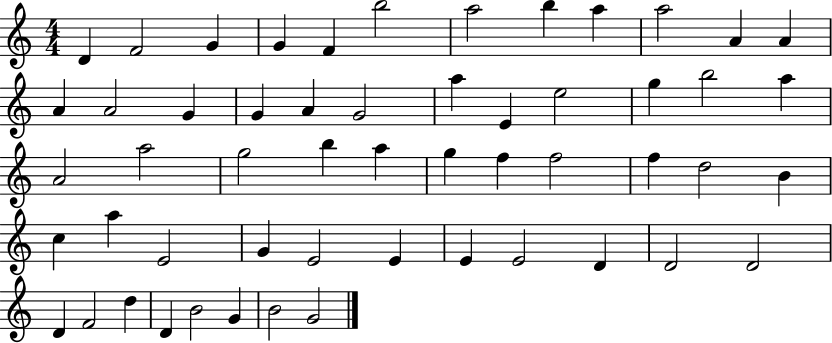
D4/q F4/h G4/q G4/q F4/q B5/h A5/h B5/q A5/q A5/h A4/q A4/q A4/q A4/h G4/q G4/q A4/q G4/h A5/q E4/q E5/h G5/q B5/h A5/q A4/h A5/h G5/h B5/q A5/q G5/q F5/q F5/h F5/q D5/h B4/q C5/q A5/q E4/h G4/q E4/h E4/q E4/q E4/h D4/q D4/h D4/h D4/q F4/h D5/q D4/q B4/h G4/q B4/h G4/h